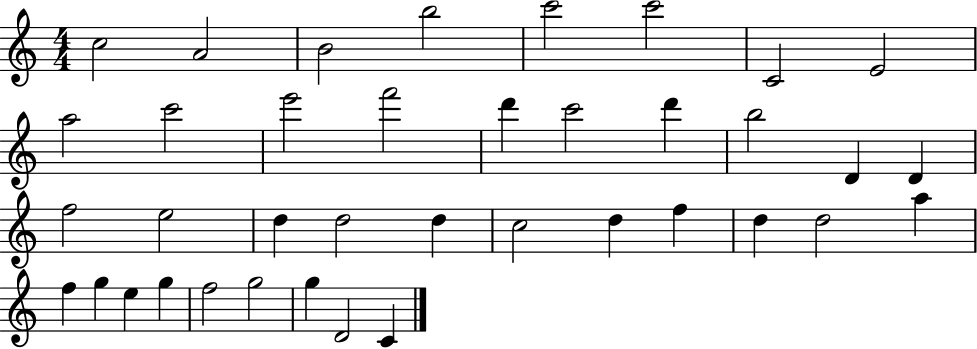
X:1
T:
M:4/4
L:1/8
K:C
c4 A4 | B4 b4 | c'4 c'4 | C4 E4 |
a4 c'4 | e'4 f'4 | d'2 c'4 d'2 | b4 D2 D2 |
f4 e4 | d2 d4 d2 | c4 d2 f2 | d2 d4 a2 |
f2 g2 e2 g2 | f4 g4 | g2 D4 C2 |]